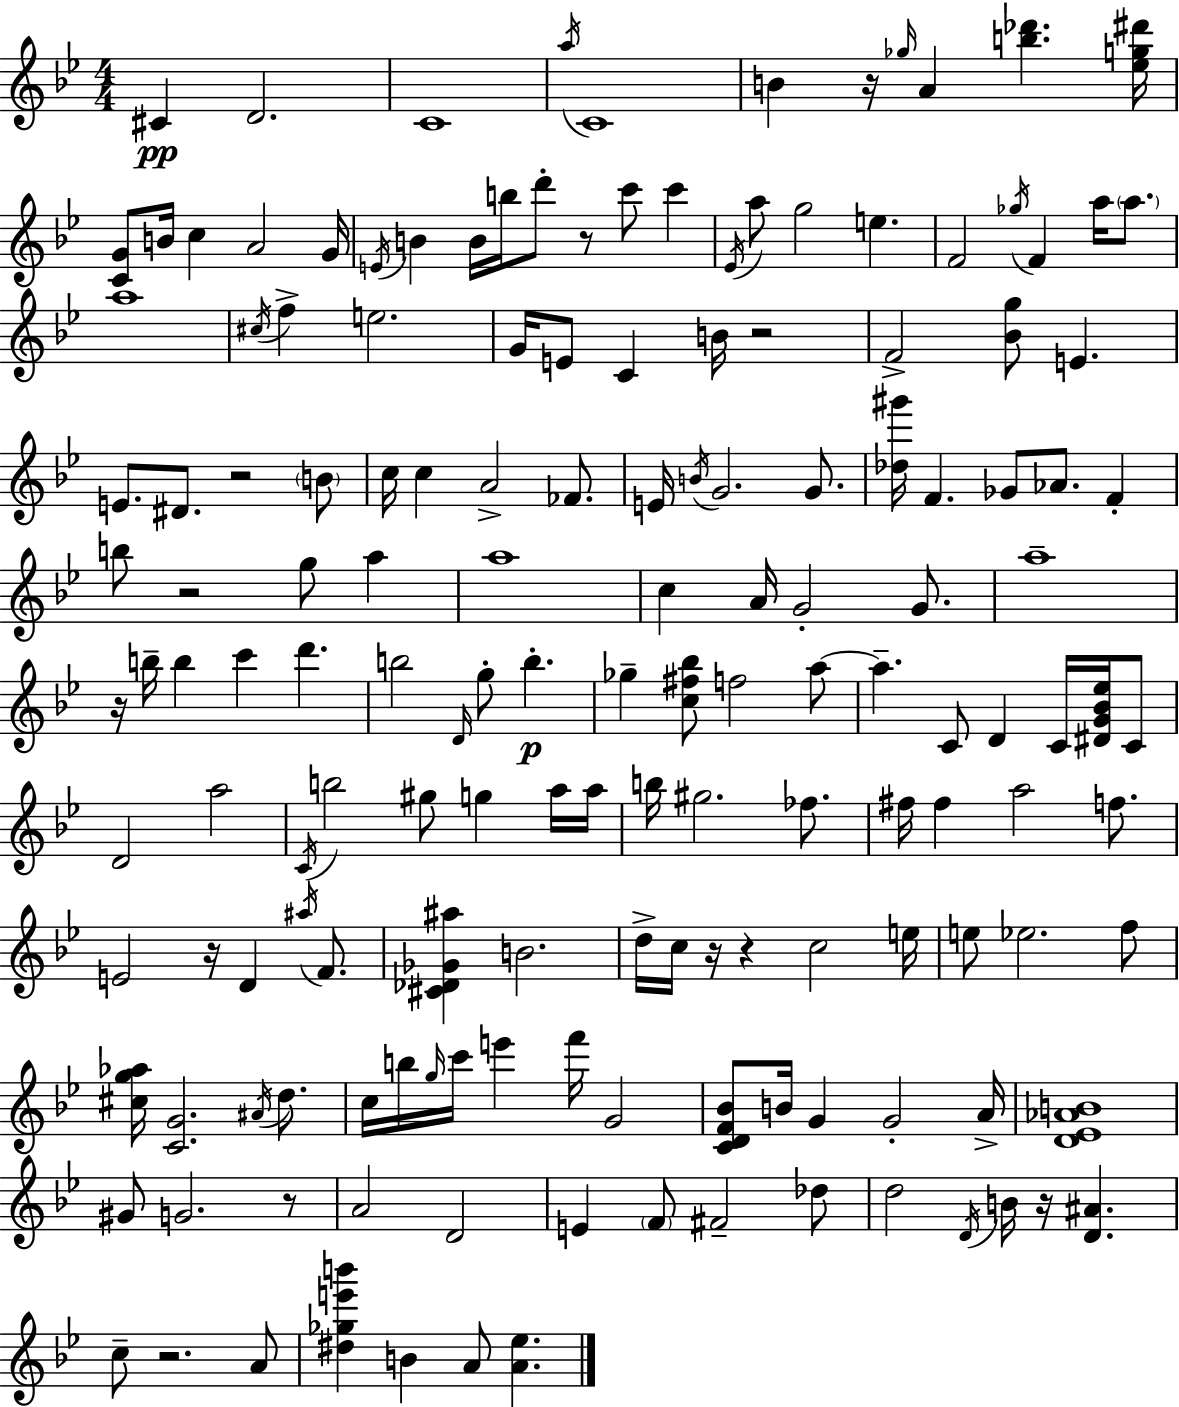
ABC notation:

X:1
T:
M:4/4
L:1/8
K:Bb
!pp!^C2 D6 | C8 | {/a/2} C8 | =B2 z/2 {_g/2} A2 [=b_d']3 [e=g^d']/2 |
[CG] =B/2 c2 A4 G/2 | {/=E/2} =B2 =B/2 =b/2 .d' z c' c'2 | {/E/2} a g4 =e3 | F4 {/_g/2} F2 a/2 a3/2 |
a8 | {/^c/2} !accent!f2 =e6 | G/2 =E C2 =B/2 z4 | !accent!F4 [Bg] =E3 |
=E3/2 ^D3/2 z4 =B | c/2 c2 !accent!A4 _F3/2 | =E/2 {/=B/2} G6 G3/2 | [_d^g']/2 F3 _G _A3/2 .F2 |
=b z4 g a2 | a8 | c2 A/2 .G4 G3/2 | !tenuto!a8 |
z/2 !tenuto!=b/2 =b2 c'2 d'3 | =b4 {D/2} .g !p!.=b3 | !tenuto!_g2 [c^fb] =f4 a- | !tenuto!a3 C D2 C/2 [^DGBe]/2 C |
D4 a4 | {/C/2} =b4 ^g =g2 a/2 a/2 | =b/2 ^g6 _f3/2 | ^f/2 ^f2 a4 =f3/2 |
=E4 z/2 D2 {/^a/2} F3/2 | [^C_D_G^a]2 =B6 | !accent!d/2 c/2 z/2 z2 c4 =e/2 | =e _e6 f |
[^cg_a]/2 [=CG]6 {/^A/2} d3/2 | c/2 =b/2 {g/2} c'/2 =e'2 f'/2 G4 | [CDFB] =B/2 G2 .G4 !accent!A/2 | [DE_A=B]8 |
^G =G6 z | A4 D4 | =E2 F !tenuto!^F4 _d | d4 {/D/2} =B/2 z/2 [D^A]3 |
!tenuto!c z6 A | [^d_g=e'=b']2 =B2 A [A_e]3 |]